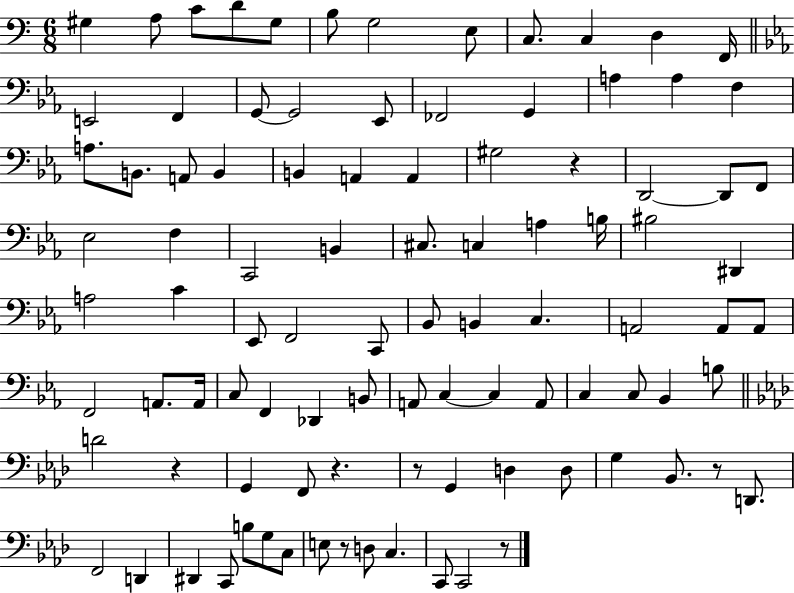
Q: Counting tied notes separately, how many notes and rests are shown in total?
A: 97